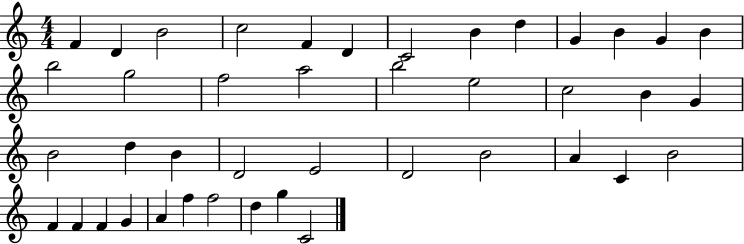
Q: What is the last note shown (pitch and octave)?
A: C4